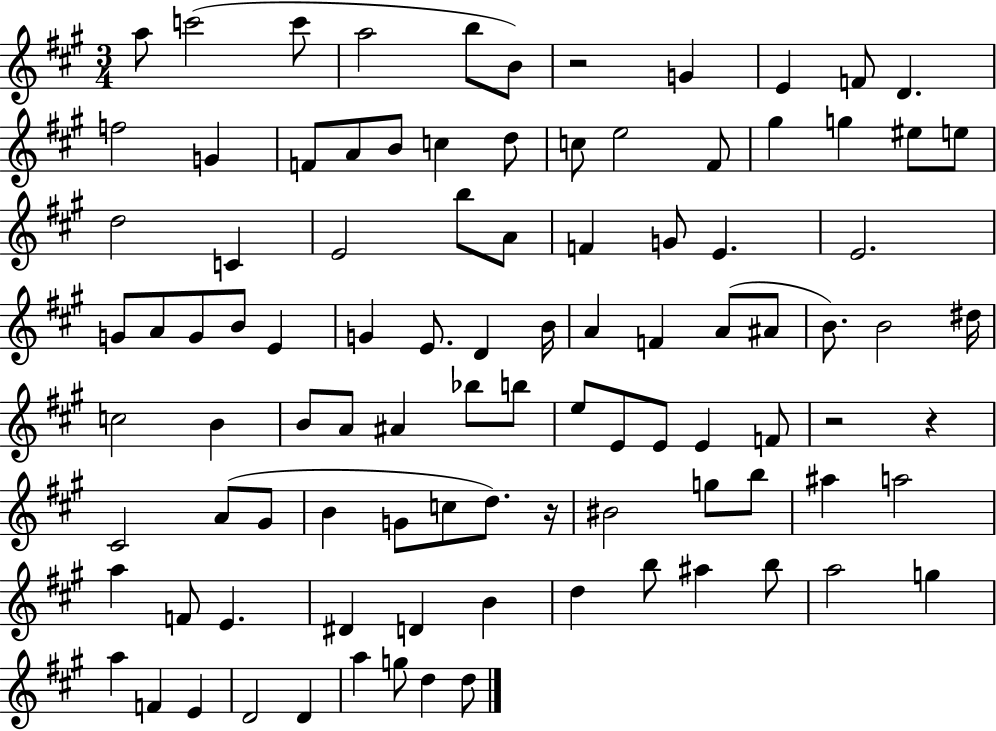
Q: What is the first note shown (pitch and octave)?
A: A5